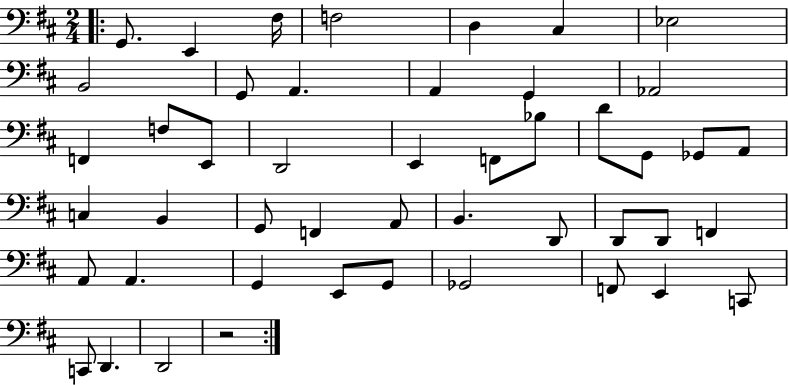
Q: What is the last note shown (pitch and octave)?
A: D2